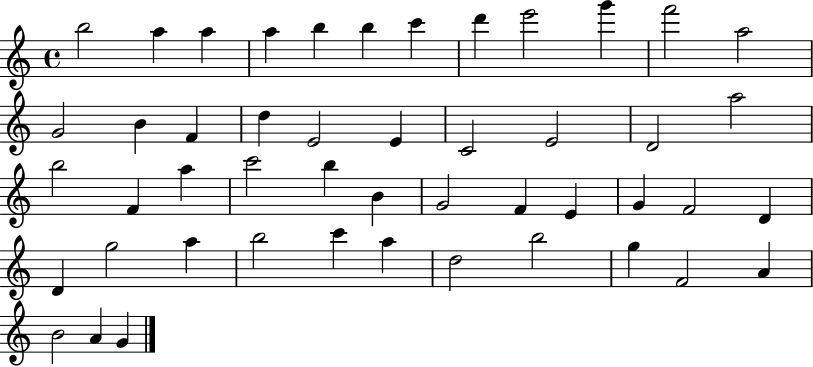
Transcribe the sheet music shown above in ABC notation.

X:1
T:
M:C
L:1/8
K:C
b4 a2 a2 | a2 b2 b2 c'2 | d'2 e'4 g'2 | f'4 a4 |
G4 B2 F2 | d2 E4 E2 | C4 E4 | D4 a4 |
b4 F2 a2 | c'4 b2 B2 | G4 F2 E2 | G2 F4 D2 |
D2 g4 a2 | b4 c'2 a2 | d4 b4 | g2 F4 A2 |
B4 A2 G2 |]